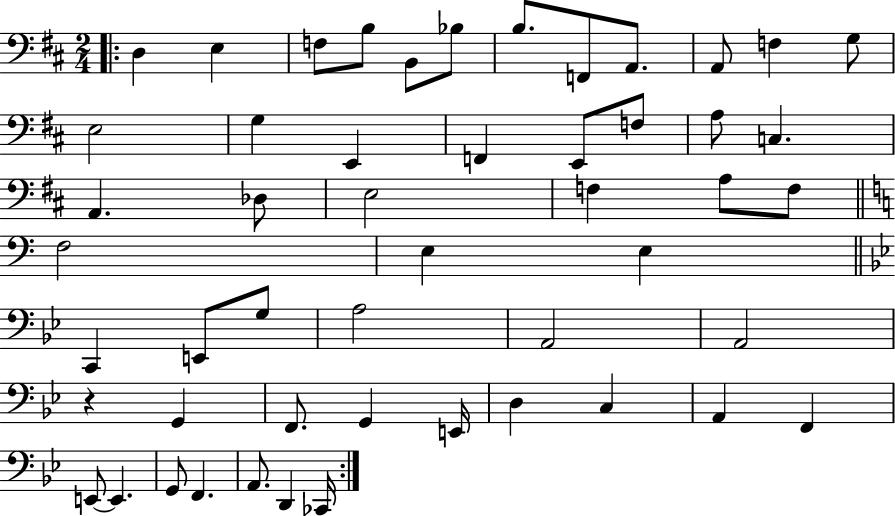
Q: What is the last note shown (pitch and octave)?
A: Cb2